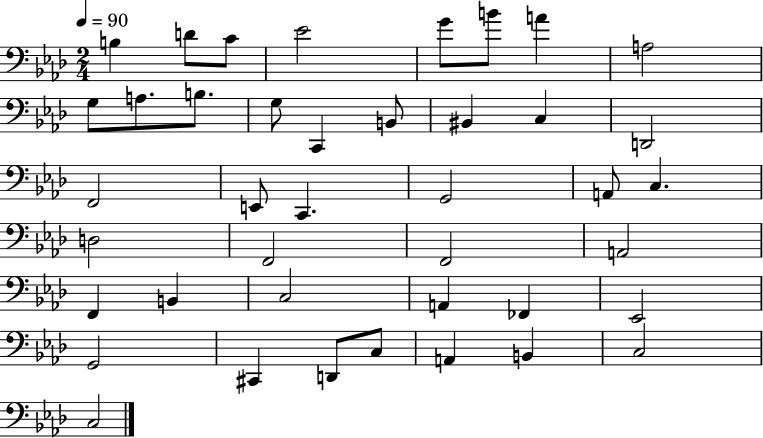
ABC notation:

X:1
T:
M:2/4
L:1/8
Q:1/4=90
K:Ab clef=bass
=B,2 =D C | E4 | G =B =A2 | =A,4 |
G, =A,3/2 =B,3/2 | G, C,,2 =B,, | ^B,,2 C,2 | =D,,4 |
F,,4 | =E,, C,,3 | G,,4 | =A,, C,3 |
=D,4 | F,,4 | F,,4 | =A,,4 |
F,,2 =B,,2 | C,4 | =A,,2 _F,,2 | E,,4 |
G,,4 | ^C,,2 =D,, =C, | =A,,2 =B,,2 | C,4 |
C,4 |]